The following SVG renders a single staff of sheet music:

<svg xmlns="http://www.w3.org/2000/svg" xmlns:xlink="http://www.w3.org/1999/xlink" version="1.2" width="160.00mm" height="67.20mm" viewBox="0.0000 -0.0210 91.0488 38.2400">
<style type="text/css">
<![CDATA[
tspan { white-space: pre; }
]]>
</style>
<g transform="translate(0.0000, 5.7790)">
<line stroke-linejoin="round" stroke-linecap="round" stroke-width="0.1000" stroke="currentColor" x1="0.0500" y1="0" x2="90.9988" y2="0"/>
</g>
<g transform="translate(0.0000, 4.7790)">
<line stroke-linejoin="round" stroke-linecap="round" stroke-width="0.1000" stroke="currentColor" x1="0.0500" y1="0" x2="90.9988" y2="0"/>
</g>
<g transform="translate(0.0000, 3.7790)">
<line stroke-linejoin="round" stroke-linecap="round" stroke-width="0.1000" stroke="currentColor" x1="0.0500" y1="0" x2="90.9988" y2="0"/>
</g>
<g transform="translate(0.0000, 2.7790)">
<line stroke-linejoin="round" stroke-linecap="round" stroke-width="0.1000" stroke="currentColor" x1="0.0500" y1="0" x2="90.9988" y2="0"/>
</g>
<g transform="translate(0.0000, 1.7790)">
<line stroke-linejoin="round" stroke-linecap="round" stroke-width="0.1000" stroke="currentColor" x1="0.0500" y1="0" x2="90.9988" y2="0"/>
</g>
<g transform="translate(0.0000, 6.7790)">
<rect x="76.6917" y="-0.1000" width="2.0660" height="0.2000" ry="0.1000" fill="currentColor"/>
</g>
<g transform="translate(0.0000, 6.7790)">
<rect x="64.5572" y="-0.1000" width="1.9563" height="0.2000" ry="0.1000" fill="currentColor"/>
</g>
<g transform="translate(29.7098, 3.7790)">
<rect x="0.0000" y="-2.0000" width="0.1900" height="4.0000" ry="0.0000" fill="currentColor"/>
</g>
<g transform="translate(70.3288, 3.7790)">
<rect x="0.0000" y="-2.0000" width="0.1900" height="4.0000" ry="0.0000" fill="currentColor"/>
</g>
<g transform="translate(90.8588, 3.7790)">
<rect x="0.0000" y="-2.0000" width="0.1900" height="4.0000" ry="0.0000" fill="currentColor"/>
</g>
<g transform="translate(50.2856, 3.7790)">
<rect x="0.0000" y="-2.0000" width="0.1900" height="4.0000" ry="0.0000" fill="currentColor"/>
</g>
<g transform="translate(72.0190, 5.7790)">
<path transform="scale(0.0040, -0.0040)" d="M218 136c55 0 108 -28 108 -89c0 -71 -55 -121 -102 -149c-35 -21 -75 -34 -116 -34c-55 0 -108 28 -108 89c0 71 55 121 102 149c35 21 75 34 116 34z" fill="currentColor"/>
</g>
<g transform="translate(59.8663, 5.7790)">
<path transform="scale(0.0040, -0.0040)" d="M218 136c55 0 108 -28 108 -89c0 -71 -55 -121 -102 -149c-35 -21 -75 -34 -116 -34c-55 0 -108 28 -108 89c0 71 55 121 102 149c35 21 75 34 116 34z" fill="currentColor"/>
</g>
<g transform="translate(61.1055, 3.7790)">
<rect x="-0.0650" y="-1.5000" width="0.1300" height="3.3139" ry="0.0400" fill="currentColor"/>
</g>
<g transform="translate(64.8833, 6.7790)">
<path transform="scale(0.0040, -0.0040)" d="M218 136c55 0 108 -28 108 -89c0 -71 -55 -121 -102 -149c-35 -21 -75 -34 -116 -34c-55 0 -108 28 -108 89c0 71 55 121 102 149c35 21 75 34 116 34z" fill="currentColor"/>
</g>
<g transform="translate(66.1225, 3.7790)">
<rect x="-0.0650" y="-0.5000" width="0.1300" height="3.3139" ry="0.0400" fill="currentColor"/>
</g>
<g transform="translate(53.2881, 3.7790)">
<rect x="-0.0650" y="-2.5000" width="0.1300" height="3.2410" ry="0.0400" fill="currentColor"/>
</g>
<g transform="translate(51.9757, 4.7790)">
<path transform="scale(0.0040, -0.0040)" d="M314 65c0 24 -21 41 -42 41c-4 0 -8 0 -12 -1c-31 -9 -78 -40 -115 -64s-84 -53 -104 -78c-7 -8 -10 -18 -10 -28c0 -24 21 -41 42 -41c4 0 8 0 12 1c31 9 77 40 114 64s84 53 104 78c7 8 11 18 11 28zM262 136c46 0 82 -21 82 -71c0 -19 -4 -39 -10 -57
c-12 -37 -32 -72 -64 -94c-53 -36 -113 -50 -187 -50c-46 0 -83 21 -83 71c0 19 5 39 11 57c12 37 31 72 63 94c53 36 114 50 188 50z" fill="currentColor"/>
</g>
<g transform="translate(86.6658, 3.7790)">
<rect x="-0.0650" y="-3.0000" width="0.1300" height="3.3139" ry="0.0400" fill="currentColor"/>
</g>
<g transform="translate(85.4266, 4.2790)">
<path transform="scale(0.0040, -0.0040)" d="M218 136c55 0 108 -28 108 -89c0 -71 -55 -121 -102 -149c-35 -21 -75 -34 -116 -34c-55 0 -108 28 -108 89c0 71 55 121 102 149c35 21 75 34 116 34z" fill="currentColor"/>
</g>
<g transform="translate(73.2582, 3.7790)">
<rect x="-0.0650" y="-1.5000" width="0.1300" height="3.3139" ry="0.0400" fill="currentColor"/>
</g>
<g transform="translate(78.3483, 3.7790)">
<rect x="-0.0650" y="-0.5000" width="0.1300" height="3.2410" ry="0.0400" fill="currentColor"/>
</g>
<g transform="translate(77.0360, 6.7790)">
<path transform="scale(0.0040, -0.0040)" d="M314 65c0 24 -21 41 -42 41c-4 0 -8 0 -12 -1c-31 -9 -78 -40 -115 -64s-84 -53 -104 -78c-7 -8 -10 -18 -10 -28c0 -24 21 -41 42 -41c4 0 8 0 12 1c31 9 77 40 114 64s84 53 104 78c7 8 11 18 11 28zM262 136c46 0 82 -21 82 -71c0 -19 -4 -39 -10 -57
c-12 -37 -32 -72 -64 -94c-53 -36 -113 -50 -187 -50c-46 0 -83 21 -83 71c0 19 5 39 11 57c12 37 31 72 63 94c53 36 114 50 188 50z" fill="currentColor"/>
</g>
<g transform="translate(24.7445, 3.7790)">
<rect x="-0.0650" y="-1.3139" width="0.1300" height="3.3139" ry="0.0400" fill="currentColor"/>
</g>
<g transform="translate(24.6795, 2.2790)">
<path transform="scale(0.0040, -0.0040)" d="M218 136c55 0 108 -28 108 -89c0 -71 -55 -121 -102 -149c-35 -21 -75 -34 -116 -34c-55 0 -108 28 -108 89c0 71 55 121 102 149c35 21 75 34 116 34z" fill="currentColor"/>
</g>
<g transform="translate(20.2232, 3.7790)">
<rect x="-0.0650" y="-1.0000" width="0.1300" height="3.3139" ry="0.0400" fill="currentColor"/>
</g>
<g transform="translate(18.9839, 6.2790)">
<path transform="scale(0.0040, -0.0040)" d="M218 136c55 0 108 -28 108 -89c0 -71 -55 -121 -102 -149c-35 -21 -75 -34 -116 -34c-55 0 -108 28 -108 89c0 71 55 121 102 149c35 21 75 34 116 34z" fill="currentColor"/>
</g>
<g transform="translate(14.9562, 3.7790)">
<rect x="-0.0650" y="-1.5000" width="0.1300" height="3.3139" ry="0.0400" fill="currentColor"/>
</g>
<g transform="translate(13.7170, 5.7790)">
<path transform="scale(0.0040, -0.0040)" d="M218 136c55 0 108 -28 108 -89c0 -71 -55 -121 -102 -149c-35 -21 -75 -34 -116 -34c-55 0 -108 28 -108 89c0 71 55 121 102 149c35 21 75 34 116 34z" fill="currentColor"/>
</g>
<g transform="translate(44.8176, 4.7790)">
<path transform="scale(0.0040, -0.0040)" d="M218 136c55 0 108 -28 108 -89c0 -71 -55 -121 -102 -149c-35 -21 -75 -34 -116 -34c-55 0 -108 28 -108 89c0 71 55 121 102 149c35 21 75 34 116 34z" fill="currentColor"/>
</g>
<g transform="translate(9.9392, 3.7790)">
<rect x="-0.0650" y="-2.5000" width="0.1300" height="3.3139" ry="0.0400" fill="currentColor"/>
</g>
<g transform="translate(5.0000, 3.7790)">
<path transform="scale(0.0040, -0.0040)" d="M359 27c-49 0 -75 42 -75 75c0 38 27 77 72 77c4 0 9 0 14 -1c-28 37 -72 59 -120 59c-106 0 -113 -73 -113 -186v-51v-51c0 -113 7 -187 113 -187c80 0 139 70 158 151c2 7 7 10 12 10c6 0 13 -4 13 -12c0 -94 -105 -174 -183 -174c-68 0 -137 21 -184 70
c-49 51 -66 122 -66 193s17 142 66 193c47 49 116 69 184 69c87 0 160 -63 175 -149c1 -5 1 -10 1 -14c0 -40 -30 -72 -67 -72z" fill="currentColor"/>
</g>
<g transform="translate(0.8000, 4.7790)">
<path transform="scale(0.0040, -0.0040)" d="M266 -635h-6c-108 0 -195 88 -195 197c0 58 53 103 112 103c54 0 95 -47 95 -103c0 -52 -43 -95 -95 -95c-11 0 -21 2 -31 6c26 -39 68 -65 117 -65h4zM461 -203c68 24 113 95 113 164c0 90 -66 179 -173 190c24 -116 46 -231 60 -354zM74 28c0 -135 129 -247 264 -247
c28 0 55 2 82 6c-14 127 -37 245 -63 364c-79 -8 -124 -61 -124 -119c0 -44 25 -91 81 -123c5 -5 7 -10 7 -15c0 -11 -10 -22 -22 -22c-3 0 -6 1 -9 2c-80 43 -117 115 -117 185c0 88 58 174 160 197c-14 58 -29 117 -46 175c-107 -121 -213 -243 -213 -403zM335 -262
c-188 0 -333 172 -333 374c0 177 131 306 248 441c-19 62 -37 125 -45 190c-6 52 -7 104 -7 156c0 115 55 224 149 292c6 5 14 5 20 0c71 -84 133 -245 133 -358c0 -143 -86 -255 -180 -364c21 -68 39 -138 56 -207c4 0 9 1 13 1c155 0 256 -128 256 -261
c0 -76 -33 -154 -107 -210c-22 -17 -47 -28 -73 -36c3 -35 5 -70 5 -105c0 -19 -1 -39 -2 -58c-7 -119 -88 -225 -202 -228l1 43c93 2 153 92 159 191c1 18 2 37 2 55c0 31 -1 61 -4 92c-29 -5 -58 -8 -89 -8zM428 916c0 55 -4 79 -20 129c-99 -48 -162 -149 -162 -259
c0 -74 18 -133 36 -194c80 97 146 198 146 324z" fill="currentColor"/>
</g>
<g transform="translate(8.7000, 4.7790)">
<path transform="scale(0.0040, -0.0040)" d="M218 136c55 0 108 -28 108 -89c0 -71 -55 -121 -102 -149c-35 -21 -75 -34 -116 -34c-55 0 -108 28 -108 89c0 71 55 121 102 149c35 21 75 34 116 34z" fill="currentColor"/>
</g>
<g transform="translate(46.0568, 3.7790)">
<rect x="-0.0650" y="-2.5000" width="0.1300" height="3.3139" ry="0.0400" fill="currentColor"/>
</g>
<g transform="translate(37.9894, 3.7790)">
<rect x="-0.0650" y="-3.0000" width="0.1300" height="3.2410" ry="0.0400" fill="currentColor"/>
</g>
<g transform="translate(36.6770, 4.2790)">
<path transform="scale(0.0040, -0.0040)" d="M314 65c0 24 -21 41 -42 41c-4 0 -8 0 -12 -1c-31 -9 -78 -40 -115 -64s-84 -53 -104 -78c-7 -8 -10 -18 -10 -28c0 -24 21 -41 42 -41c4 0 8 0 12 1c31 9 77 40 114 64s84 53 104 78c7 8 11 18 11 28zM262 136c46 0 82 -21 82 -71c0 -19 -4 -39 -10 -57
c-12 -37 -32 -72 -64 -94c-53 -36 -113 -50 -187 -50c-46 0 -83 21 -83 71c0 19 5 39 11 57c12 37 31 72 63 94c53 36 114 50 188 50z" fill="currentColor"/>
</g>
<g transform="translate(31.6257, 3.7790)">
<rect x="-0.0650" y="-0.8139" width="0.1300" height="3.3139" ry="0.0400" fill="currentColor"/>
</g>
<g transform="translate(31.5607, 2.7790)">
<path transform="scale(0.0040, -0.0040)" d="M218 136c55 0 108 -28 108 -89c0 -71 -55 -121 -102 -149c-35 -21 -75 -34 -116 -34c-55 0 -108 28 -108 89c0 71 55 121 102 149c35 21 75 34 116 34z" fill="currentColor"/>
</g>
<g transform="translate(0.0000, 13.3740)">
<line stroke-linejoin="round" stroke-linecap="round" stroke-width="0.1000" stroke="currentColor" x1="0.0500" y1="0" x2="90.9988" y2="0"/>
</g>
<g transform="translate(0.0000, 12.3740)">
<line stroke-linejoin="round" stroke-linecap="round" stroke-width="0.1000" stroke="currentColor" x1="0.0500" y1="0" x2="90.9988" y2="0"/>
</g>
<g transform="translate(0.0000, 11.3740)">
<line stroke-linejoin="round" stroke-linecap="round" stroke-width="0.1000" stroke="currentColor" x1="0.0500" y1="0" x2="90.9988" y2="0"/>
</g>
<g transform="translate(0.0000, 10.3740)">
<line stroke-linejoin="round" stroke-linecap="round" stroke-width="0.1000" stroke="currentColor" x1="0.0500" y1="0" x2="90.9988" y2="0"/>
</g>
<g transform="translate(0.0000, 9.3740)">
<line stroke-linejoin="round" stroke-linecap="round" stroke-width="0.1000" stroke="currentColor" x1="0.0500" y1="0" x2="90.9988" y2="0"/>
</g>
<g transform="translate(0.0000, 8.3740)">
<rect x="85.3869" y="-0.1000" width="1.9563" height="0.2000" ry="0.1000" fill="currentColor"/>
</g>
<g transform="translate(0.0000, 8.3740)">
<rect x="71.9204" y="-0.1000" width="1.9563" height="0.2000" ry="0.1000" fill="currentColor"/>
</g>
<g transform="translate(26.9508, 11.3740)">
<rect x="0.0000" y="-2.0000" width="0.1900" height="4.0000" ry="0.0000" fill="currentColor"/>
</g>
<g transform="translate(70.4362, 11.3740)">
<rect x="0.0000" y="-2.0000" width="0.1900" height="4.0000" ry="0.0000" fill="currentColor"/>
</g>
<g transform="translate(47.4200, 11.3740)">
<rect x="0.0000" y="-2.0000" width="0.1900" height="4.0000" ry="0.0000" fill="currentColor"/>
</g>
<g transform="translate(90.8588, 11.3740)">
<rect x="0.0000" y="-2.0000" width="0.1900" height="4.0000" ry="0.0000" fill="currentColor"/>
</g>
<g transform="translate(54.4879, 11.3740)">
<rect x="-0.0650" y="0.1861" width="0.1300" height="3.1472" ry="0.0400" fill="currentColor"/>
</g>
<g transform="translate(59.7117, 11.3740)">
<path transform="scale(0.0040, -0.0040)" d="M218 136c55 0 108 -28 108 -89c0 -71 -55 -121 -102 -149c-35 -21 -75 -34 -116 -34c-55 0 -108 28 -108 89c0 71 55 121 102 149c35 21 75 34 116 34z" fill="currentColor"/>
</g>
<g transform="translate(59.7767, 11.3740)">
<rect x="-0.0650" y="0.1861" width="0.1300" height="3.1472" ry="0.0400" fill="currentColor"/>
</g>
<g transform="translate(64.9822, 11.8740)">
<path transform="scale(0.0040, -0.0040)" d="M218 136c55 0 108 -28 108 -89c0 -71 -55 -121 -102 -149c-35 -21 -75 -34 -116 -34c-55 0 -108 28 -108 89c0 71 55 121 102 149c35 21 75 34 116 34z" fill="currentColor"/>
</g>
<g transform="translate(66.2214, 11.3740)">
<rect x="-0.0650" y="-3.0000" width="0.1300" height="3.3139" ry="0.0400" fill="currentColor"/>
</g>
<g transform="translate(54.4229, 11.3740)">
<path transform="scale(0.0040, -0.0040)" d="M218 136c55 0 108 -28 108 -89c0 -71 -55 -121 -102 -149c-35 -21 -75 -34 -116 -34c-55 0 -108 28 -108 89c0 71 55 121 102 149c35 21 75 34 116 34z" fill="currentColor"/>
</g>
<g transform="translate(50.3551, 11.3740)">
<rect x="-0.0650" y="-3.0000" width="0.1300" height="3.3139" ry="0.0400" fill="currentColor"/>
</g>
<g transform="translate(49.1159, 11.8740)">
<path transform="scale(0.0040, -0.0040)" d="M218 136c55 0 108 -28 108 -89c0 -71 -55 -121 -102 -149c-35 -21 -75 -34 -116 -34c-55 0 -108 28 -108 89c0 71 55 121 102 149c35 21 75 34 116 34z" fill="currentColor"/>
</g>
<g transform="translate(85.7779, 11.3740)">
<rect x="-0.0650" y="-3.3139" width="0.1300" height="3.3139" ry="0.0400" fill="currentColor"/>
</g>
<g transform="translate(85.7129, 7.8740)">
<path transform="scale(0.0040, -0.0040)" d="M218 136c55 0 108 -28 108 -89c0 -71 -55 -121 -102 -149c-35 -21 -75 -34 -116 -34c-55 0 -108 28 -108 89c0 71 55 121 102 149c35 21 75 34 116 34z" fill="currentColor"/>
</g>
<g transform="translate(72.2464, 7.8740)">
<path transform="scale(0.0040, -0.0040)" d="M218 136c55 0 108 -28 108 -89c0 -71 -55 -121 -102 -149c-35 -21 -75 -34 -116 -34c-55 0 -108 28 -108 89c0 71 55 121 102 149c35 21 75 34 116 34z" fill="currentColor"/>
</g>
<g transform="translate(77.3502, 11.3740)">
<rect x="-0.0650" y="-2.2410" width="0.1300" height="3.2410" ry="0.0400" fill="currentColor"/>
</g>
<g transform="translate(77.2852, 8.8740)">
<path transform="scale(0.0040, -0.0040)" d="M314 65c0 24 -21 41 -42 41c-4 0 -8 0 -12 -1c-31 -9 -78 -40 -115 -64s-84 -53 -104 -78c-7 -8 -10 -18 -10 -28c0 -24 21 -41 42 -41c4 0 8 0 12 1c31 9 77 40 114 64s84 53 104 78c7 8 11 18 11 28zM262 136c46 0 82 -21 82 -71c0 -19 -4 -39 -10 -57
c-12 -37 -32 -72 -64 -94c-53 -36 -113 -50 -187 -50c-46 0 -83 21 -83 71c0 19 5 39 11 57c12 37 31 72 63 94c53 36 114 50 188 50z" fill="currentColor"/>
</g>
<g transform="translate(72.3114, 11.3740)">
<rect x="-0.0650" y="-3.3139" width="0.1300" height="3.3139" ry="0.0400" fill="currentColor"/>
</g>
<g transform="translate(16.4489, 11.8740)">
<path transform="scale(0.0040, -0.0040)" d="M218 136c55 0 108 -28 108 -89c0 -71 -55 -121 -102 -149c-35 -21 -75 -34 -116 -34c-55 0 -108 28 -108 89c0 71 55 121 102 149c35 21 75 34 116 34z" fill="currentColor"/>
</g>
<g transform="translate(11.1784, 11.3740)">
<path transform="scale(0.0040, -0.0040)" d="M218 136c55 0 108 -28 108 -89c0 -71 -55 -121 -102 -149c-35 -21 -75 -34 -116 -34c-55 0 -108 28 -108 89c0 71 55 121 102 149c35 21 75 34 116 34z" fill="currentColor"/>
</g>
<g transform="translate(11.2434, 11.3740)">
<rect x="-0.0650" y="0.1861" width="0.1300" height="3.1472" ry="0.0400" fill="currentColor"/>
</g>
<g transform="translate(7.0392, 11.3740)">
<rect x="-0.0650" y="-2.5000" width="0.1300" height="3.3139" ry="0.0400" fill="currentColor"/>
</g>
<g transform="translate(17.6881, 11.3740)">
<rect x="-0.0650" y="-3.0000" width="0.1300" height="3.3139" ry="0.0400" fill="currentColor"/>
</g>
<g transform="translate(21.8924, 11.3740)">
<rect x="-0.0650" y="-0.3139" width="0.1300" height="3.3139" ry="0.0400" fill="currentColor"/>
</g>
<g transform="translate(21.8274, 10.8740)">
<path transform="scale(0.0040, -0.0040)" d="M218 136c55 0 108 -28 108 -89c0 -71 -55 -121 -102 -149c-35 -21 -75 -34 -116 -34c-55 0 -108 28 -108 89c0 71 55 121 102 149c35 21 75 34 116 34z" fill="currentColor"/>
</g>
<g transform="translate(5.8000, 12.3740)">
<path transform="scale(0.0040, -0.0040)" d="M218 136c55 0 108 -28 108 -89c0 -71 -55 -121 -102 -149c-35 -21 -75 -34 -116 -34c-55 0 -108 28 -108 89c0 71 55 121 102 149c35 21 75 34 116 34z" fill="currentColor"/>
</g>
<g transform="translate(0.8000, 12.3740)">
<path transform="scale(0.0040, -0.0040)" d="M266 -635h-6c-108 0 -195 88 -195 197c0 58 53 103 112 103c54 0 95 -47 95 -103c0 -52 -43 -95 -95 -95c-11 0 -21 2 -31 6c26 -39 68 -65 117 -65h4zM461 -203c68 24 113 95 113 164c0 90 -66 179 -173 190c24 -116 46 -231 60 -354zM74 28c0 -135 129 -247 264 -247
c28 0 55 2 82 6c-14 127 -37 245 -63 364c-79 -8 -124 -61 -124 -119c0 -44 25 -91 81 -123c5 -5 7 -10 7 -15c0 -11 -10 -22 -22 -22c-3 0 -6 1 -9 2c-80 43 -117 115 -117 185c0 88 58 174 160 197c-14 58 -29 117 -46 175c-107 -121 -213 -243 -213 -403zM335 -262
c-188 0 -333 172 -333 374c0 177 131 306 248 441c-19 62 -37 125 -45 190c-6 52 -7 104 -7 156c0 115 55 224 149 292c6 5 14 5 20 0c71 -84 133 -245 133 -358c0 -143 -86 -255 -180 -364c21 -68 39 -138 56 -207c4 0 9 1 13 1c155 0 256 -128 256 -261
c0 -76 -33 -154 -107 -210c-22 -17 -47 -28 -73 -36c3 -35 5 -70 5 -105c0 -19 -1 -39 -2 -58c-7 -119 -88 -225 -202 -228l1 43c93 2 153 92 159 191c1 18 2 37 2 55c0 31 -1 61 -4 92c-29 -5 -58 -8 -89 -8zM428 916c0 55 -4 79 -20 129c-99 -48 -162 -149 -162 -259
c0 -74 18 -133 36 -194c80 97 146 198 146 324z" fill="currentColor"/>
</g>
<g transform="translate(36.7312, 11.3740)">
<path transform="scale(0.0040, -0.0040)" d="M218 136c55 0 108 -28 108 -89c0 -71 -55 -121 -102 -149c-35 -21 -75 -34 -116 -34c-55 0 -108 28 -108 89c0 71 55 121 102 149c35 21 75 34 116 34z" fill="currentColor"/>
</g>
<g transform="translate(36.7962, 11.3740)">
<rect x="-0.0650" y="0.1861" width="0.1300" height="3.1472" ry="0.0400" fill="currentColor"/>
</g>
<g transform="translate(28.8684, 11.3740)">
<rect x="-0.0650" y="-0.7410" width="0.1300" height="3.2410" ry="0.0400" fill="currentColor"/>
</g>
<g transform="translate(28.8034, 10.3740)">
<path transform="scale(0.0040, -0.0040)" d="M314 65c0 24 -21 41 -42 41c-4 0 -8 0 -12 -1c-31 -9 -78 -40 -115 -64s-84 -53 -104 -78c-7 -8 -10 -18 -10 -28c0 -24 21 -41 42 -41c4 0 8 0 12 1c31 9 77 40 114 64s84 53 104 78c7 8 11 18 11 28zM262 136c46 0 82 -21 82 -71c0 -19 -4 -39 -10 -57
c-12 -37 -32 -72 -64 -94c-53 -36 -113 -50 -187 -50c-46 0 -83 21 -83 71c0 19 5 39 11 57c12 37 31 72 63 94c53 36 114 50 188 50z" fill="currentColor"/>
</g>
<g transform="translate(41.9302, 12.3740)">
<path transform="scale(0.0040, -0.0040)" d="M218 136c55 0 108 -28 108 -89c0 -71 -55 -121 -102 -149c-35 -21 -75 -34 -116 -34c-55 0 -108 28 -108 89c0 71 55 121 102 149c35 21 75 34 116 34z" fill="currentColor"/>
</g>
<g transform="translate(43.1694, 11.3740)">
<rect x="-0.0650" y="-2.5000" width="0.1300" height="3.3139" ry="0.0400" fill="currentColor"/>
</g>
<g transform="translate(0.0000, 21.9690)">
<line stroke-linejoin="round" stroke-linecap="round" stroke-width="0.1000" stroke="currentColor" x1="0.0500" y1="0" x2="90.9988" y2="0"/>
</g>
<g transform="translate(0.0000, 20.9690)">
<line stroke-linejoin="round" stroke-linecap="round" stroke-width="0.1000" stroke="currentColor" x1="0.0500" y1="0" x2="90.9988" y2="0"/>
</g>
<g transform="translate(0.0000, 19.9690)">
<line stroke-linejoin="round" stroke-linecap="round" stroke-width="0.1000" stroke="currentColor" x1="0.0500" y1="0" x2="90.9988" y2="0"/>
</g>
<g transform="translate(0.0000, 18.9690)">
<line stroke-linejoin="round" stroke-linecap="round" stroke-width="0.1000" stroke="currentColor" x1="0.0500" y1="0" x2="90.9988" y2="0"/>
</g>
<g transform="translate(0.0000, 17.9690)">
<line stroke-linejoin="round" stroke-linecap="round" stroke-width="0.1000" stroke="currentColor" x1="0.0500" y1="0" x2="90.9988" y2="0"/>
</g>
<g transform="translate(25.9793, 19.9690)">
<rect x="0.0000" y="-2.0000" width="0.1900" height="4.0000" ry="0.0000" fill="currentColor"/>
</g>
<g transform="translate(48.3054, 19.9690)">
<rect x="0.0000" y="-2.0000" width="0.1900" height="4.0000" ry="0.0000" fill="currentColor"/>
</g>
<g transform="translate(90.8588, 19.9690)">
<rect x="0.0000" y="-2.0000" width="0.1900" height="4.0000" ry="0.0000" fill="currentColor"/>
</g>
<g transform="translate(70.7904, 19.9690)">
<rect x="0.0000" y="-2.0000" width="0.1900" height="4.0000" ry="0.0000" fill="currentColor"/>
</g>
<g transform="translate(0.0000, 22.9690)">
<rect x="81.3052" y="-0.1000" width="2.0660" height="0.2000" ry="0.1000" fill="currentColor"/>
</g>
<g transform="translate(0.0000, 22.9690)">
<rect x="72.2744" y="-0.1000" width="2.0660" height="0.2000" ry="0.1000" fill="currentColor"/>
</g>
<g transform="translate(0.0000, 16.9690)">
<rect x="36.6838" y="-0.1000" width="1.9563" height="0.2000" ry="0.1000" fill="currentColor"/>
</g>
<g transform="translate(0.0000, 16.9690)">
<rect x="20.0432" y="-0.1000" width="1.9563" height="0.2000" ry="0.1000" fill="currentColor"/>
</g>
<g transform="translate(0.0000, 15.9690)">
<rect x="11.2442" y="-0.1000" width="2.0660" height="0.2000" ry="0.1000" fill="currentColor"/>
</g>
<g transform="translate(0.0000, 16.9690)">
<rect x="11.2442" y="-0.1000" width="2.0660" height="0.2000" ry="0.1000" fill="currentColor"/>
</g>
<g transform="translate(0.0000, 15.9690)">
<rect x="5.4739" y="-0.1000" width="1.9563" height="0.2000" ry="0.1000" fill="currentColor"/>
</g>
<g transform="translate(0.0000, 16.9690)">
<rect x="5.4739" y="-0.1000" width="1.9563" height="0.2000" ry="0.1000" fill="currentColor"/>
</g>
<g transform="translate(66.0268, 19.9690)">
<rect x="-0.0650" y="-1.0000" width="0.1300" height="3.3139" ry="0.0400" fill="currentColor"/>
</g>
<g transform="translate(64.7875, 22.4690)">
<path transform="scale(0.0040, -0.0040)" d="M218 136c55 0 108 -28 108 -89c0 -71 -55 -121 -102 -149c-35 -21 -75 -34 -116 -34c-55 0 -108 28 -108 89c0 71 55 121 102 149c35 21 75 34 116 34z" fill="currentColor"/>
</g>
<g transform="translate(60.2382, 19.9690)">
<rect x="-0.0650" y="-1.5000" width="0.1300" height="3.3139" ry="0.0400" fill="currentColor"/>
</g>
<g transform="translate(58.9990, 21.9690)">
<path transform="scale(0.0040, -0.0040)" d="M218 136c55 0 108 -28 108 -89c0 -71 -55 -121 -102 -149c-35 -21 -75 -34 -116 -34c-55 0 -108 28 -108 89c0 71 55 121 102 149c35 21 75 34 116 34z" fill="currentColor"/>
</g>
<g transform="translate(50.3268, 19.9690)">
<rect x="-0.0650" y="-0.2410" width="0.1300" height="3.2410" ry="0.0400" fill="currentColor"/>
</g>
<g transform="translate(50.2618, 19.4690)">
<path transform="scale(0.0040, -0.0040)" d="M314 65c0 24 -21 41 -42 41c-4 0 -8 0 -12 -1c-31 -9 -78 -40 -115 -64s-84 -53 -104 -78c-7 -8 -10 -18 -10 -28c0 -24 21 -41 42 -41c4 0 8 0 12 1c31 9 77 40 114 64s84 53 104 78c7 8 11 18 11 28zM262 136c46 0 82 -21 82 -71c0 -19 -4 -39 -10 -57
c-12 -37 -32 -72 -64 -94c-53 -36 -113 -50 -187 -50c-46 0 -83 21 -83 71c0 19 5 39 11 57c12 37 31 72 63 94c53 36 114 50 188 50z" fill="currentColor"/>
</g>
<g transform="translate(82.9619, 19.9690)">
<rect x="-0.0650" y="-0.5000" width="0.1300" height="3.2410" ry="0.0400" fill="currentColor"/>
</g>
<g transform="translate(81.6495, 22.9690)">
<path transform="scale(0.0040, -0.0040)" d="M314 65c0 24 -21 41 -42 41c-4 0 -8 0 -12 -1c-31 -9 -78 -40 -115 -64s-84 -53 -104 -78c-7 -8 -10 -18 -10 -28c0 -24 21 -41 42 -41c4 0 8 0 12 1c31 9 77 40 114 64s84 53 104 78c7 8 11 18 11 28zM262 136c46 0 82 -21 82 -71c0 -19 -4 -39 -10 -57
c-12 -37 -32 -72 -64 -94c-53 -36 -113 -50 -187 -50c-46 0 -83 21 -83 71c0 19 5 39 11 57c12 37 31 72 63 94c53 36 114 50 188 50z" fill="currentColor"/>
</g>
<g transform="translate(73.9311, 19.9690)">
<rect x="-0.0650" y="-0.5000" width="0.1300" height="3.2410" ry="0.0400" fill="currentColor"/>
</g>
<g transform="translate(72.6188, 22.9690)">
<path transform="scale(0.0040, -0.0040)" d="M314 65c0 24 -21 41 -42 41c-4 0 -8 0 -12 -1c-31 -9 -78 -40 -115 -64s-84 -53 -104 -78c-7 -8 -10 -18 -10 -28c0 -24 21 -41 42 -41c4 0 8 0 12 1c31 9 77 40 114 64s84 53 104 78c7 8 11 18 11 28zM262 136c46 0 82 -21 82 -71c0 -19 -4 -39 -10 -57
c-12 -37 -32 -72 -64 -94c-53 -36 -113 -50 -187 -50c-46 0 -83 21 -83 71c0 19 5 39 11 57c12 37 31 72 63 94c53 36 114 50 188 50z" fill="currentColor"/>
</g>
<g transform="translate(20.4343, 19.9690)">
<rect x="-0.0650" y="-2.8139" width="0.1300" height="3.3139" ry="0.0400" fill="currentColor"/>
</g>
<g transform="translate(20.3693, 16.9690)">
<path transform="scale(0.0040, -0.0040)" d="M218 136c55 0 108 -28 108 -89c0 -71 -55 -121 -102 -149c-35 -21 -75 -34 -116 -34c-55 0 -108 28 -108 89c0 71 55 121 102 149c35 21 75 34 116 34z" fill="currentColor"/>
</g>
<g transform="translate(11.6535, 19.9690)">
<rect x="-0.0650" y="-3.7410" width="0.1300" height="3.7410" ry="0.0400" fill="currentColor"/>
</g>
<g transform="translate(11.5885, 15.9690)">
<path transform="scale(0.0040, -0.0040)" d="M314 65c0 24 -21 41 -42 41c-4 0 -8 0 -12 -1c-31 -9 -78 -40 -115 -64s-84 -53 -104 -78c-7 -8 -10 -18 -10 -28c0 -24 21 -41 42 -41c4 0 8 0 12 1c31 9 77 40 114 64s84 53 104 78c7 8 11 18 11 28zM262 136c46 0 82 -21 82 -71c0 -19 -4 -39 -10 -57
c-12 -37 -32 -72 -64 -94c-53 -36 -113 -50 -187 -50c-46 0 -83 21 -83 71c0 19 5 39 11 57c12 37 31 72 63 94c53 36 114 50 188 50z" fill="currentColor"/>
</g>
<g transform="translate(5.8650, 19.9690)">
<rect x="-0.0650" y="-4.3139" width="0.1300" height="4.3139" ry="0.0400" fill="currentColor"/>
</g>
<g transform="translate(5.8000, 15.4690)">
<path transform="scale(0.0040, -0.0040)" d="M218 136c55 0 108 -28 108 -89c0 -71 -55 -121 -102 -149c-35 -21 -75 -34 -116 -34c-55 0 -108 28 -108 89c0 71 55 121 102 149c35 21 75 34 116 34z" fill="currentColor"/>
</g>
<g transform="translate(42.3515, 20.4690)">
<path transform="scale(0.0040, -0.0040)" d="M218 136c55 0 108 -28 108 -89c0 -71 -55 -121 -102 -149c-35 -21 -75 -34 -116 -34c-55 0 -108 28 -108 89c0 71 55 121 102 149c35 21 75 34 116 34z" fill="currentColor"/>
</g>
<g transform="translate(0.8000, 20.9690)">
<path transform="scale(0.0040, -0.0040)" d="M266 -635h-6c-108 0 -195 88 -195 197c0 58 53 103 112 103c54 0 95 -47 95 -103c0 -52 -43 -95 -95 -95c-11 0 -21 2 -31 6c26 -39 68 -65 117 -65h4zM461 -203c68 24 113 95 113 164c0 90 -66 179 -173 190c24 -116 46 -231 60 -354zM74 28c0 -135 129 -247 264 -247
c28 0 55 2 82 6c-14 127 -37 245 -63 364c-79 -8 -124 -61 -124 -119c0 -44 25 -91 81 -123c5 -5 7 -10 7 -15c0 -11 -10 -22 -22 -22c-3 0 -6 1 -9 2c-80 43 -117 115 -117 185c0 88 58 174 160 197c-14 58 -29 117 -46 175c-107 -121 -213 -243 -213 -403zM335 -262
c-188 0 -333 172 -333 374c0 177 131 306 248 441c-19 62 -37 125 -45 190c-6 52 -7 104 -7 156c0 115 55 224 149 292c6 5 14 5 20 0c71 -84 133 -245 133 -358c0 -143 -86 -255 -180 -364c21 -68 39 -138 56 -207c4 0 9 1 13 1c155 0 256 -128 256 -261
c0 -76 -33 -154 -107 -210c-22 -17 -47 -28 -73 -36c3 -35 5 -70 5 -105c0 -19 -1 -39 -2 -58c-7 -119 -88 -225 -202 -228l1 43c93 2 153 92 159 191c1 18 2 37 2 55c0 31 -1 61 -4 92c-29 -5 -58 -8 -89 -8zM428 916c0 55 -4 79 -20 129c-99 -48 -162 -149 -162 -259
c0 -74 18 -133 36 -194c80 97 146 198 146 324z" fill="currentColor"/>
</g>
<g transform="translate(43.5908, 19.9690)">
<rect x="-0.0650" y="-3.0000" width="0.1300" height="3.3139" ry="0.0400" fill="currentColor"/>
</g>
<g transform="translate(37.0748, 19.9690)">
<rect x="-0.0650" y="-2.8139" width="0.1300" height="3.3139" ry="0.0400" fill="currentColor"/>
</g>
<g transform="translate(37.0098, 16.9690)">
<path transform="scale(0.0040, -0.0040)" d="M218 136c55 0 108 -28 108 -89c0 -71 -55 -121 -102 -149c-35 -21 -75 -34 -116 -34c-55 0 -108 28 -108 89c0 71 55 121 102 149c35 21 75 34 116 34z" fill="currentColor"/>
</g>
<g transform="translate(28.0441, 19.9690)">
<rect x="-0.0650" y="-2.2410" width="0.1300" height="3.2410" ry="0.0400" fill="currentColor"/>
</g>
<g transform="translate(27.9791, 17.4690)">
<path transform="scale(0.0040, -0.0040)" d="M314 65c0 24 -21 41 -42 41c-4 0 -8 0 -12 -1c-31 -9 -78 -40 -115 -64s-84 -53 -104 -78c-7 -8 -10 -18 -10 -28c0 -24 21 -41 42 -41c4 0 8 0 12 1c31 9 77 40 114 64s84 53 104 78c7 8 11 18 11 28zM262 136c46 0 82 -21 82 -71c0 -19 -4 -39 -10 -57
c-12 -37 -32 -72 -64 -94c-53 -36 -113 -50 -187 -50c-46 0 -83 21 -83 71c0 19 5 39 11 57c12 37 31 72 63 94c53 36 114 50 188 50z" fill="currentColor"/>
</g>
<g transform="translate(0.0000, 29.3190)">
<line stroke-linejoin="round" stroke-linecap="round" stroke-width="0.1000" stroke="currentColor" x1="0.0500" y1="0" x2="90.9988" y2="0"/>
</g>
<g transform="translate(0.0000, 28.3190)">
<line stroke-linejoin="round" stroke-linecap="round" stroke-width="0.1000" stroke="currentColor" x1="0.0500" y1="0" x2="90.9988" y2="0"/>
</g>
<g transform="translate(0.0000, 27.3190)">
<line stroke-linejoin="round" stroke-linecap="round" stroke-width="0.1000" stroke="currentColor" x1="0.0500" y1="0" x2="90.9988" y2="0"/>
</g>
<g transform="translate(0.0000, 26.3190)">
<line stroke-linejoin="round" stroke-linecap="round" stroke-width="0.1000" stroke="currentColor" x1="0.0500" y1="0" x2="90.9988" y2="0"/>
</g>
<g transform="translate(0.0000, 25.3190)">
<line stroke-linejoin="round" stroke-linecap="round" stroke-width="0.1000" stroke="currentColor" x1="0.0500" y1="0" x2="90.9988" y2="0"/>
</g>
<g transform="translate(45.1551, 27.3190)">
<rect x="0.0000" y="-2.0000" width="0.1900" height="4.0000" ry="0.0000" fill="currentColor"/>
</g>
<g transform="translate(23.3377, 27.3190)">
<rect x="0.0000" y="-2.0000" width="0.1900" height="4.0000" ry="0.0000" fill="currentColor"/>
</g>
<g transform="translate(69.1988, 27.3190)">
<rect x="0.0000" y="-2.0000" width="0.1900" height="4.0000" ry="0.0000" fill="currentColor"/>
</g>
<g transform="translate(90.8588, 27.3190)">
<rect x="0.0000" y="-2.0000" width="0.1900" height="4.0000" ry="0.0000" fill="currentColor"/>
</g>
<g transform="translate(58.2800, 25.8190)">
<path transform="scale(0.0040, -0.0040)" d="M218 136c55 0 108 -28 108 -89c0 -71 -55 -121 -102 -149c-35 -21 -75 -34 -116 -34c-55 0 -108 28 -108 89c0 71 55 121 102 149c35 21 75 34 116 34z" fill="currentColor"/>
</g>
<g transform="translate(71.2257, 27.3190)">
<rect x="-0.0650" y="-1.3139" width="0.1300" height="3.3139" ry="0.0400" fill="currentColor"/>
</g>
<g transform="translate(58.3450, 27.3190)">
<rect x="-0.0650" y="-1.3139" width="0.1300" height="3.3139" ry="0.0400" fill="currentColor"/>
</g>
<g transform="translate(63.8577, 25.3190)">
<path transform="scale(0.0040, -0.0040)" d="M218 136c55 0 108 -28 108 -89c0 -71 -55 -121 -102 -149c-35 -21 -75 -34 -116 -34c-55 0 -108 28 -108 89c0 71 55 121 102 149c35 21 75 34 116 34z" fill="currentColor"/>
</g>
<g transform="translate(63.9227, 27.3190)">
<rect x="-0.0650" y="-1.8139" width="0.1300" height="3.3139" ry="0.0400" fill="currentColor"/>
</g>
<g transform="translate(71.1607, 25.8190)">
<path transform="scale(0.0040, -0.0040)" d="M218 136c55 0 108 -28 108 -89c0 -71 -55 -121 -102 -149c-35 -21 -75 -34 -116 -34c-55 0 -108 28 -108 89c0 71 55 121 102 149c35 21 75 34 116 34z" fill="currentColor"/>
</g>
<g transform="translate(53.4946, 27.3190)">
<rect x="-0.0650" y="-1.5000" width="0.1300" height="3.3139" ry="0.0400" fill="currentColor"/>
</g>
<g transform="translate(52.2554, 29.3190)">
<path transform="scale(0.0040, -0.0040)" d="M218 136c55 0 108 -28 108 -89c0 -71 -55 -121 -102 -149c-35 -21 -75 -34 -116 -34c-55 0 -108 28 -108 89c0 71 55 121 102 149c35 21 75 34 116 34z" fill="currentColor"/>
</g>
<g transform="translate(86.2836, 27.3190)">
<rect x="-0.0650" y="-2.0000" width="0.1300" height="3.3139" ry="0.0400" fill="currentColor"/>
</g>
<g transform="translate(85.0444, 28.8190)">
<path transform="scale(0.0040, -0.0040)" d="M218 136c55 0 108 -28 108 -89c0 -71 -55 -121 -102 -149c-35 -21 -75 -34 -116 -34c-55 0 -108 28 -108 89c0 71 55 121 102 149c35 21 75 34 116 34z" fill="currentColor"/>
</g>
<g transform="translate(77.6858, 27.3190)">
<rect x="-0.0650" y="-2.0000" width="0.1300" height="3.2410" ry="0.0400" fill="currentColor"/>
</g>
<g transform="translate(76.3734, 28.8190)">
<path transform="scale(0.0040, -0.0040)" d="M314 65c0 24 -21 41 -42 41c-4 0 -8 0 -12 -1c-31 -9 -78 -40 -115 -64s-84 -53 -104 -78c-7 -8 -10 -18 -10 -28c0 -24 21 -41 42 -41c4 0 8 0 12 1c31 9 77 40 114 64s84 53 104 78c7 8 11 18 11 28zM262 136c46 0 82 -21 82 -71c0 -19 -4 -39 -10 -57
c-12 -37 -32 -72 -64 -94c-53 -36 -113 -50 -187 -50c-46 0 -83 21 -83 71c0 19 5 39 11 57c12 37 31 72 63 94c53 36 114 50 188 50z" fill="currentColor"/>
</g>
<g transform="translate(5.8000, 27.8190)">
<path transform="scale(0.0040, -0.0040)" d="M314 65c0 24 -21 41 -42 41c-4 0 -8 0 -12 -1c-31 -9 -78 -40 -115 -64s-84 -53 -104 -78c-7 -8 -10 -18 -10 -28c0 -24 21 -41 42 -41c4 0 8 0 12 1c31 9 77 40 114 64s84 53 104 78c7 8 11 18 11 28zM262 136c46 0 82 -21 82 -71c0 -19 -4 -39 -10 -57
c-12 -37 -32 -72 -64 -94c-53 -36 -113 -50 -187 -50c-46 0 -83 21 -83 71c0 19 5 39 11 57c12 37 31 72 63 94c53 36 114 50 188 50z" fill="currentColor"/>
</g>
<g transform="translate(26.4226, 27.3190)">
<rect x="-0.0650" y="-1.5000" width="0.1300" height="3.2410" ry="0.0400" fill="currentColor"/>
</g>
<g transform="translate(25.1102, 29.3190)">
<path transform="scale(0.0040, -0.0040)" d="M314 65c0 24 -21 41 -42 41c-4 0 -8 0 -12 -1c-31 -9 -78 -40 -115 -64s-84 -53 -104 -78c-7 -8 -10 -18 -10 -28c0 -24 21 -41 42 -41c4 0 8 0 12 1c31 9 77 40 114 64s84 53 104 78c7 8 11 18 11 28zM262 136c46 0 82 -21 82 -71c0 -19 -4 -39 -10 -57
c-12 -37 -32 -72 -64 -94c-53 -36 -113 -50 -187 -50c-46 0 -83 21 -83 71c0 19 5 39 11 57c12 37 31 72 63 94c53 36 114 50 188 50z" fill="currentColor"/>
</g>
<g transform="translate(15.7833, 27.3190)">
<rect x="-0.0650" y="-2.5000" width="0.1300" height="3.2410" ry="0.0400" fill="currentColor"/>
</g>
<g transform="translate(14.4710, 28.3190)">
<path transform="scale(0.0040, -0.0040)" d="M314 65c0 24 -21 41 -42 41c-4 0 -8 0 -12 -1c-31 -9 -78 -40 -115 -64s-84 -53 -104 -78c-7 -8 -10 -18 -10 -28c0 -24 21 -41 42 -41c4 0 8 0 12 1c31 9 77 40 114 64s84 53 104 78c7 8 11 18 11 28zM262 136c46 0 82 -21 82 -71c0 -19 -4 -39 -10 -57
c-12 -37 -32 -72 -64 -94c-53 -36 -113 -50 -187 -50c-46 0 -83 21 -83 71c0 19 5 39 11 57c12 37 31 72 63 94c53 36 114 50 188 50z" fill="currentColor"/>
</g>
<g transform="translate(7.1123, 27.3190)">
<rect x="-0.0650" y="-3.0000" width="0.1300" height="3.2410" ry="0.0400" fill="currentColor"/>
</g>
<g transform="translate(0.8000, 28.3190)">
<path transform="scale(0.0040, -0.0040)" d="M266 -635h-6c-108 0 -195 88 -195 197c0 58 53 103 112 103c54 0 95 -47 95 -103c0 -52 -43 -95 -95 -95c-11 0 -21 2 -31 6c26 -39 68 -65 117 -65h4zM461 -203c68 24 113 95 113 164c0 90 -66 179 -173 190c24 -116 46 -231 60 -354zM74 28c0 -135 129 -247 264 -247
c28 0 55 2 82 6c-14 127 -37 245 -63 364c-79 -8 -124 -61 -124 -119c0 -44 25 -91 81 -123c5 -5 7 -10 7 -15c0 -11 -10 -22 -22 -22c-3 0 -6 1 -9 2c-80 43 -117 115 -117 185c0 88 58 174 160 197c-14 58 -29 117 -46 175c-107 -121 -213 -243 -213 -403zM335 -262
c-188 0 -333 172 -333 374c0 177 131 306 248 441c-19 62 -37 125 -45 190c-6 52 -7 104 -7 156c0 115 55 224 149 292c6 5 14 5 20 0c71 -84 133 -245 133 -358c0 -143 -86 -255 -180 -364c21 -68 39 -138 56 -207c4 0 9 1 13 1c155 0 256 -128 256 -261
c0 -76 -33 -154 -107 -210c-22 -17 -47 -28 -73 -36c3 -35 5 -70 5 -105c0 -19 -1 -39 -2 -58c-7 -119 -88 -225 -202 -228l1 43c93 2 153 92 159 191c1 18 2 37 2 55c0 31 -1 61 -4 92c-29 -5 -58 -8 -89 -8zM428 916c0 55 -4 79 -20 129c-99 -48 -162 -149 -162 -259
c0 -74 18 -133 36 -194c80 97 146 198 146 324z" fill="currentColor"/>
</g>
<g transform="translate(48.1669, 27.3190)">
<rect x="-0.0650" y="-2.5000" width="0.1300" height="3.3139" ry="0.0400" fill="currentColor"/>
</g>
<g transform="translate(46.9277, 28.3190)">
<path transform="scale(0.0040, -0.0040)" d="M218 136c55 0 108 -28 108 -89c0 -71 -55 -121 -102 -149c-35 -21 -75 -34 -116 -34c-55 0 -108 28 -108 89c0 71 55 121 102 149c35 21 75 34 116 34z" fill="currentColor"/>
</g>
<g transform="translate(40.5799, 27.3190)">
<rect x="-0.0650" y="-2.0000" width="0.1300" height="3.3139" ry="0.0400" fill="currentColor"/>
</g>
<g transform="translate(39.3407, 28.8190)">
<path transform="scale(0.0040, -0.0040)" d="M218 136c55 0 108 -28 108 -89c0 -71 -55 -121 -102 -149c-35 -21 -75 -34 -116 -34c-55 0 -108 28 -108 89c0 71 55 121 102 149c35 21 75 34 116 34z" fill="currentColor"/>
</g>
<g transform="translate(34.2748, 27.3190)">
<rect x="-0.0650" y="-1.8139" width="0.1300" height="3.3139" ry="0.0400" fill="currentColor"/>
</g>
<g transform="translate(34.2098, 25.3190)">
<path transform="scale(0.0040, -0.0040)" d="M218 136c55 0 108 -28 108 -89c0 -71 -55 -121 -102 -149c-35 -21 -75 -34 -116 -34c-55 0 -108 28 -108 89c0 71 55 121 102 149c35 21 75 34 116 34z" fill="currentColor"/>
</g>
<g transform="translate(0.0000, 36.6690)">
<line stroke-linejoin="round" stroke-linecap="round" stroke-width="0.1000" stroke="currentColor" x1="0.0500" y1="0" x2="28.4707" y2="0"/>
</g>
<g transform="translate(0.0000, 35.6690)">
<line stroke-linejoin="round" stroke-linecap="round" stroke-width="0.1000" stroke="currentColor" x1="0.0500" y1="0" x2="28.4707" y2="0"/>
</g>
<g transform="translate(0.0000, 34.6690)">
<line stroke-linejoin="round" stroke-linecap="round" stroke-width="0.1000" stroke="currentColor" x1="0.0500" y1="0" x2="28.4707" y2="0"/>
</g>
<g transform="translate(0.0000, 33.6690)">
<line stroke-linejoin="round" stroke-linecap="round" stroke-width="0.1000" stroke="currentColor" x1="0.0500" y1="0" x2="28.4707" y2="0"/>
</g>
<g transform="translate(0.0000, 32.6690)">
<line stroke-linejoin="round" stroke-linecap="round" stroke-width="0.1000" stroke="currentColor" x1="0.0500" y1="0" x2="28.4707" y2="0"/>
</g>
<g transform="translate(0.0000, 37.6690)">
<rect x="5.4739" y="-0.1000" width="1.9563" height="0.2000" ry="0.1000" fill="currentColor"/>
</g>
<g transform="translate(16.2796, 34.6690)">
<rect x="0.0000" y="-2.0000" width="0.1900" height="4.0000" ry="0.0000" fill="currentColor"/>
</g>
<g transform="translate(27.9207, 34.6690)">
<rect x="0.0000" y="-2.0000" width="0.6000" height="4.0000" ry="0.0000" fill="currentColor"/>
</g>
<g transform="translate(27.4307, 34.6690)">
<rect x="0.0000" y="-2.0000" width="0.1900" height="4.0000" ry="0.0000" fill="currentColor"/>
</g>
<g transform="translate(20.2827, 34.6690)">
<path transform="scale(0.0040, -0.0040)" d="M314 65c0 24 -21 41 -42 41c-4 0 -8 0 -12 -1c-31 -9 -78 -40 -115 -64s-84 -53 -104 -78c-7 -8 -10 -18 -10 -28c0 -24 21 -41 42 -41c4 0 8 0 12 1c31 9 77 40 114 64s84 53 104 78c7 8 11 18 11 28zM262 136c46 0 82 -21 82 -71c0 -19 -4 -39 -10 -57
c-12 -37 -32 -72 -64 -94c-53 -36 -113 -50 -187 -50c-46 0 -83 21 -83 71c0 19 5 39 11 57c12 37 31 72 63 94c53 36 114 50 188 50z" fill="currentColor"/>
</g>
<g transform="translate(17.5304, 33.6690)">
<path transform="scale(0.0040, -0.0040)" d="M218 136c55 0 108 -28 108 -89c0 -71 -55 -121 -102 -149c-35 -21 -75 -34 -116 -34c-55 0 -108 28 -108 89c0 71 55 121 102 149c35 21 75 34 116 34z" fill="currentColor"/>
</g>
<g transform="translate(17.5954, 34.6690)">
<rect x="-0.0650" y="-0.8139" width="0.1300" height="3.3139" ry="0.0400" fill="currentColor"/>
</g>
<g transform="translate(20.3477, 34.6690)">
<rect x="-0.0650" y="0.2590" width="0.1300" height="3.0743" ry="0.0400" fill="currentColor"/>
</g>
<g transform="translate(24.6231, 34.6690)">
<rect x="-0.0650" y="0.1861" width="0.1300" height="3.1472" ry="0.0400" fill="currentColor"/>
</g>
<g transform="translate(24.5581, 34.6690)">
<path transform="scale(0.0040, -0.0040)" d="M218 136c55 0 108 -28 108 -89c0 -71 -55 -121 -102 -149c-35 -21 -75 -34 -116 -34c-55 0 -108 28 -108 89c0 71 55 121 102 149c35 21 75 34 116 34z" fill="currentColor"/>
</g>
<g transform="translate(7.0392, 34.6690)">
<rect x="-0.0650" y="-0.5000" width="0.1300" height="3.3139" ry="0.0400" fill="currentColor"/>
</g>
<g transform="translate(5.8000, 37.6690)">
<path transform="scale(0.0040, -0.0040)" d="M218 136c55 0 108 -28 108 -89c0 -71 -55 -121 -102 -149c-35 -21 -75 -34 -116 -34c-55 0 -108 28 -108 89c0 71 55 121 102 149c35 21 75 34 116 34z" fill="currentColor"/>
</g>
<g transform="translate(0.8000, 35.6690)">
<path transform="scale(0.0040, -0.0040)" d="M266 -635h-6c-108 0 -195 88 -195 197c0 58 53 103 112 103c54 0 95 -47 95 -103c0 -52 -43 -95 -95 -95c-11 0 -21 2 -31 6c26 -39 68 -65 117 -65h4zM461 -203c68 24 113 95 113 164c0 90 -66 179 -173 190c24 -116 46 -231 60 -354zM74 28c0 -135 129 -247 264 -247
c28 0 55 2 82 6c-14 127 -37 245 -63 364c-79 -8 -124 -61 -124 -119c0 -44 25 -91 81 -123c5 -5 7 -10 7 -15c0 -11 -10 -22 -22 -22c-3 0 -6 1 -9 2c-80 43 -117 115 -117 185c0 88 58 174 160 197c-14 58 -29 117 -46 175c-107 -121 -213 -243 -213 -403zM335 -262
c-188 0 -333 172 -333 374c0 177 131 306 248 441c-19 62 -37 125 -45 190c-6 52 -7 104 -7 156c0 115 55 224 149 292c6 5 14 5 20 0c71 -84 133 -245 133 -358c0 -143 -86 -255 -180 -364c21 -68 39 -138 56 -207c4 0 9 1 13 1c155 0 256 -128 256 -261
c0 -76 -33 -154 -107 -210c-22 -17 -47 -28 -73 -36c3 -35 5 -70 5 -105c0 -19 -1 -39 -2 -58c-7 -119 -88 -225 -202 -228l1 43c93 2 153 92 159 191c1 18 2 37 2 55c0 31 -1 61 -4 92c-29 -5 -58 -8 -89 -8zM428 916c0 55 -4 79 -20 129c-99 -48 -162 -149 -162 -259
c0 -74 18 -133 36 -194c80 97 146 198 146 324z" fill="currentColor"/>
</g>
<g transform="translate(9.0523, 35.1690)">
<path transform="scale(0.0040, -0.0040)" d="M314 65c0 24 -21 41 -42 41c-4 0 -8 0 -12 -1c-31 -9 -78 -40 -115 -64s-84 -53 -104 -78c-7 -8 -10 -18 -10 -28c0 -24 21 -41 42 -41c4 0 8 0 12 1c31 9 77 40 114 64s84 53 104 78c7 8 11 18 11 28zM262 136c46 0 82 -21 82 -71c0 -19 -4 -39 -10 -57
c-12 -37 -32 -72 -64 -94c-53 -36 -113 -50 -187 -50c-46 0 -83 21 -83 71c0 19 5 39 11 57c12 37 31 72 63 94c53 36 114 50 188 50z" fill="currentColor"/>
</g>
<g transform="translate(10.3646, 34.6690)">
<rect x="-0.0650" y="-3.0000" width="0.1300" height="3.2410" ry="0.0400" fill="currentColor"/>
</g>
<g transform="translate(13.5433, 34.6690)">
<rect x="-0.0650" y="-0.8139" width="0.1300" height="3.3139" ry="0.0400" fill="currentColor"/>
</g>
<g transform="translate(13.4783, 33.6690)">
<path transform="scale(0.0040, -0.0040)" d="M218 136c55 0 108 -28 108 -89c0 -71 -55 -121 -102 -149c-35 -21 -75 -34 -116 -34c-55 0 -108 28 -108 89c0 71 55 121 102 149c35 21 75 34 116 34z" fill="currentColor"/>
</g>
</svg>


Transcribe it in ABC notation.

X:1
T:
M:C
L:1/8
K:C
G2 E2 D2 e2 | d2 A4 G2 | G4 E2 C2 | E2 C4 A2 |
G2 B2 A2 c2 | d4 B2 G2 | A2 B2 B2 A2 | b2 g4 b2 |
d'2 c'4 a2 | g4 a2 A2 | c4 E2 D2 | C4 C4 |
A4 G4 | E4 f2 F2 | G2 E2 e2 f2 | e2 F4 F2 |
C2 A4 d2 | d2 B4 B2 |]